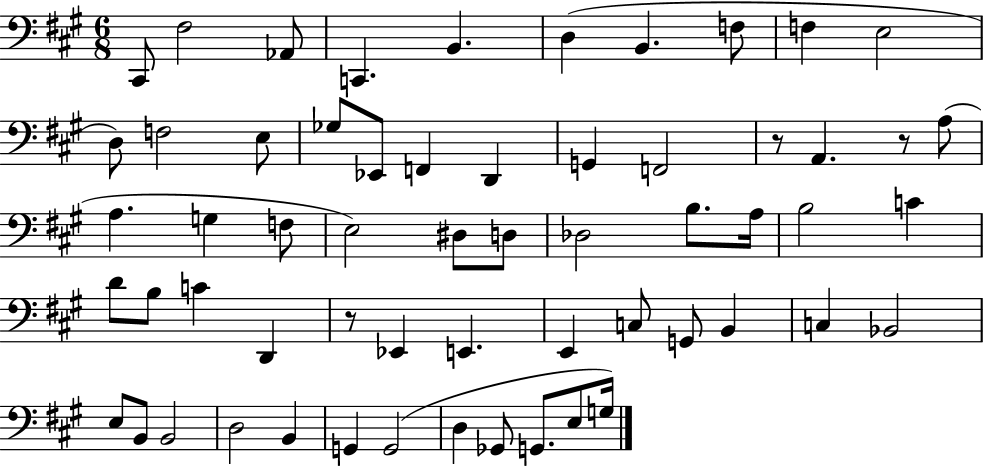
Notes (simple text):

C#2/e F#3/h Ab2/e C2/q. B2/q. D3/q B2/q. F3/e F3/q E3/h D3/e F3/h E3/e Gb3/e Eb2/e F2/q D2/q G2/q F2/h R/e A2/q. R/e A3/e A3/q. G3/q F3/e E3/h D#3/e D3/e Db3/h B3/e. A3/s B3/h C4/q D4/e B3/e C4/q D2/q R/e Eb2/q E2/q. E2/q C3/e G2/e B2/q C3/q Bb2/h E3/e B2/e B2/h D3/h B2/q G2/q G2/h D3/q Gb2/e G2/e. E3/e G3/s